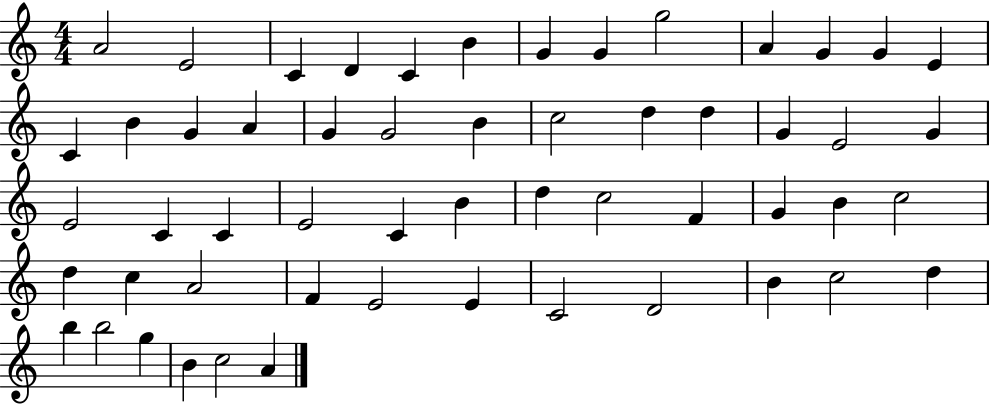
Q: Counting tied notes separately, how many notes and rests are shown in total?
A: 55